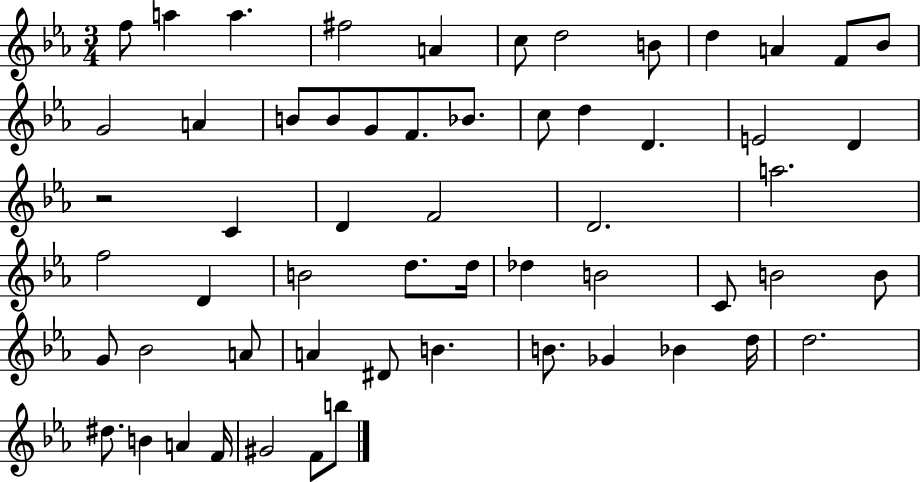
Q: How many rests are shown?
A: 1